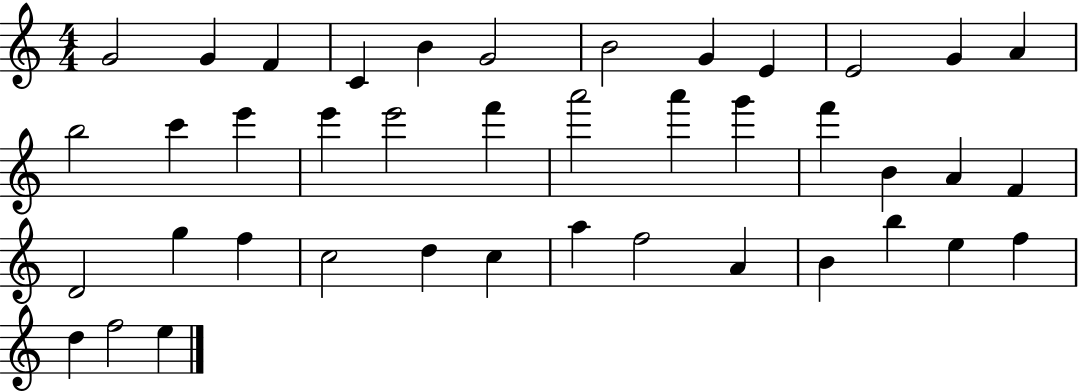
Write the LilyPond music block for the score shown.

{
  \clef treble
  \numericTimeSignature
  \time 4/4
  \key c \major
  g'2 g'4 f'4 | c'4 b'4 g'2 | b'2 g'4 e'4 | e'2 g'4 a'4 | \break b''2 c'''4 e'''4 | e'''4 e'''2 f'''4 | a'''2 a'''4 g'''4 | f'''4 b'4 a'4 f'4 | \break d'2 g''4 f''4 | c''2 d''4 c''4 | a''4 f''2 a'4 | b'4 b''4 e''4 f''4 | \break d''4 f''2 e''4 | \bar "|."
}